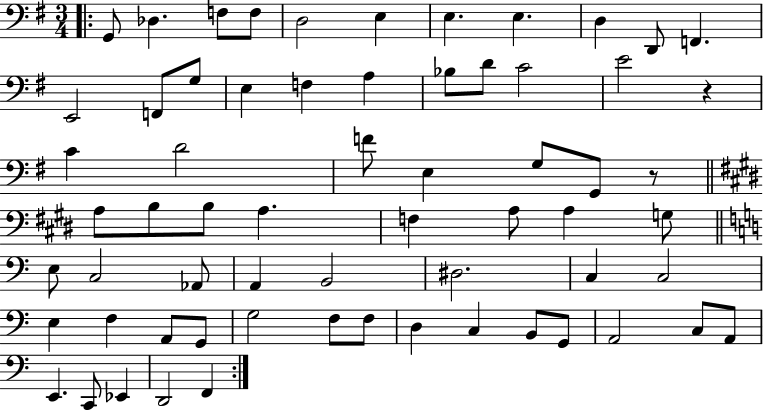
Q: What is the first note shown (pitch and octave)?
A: G2